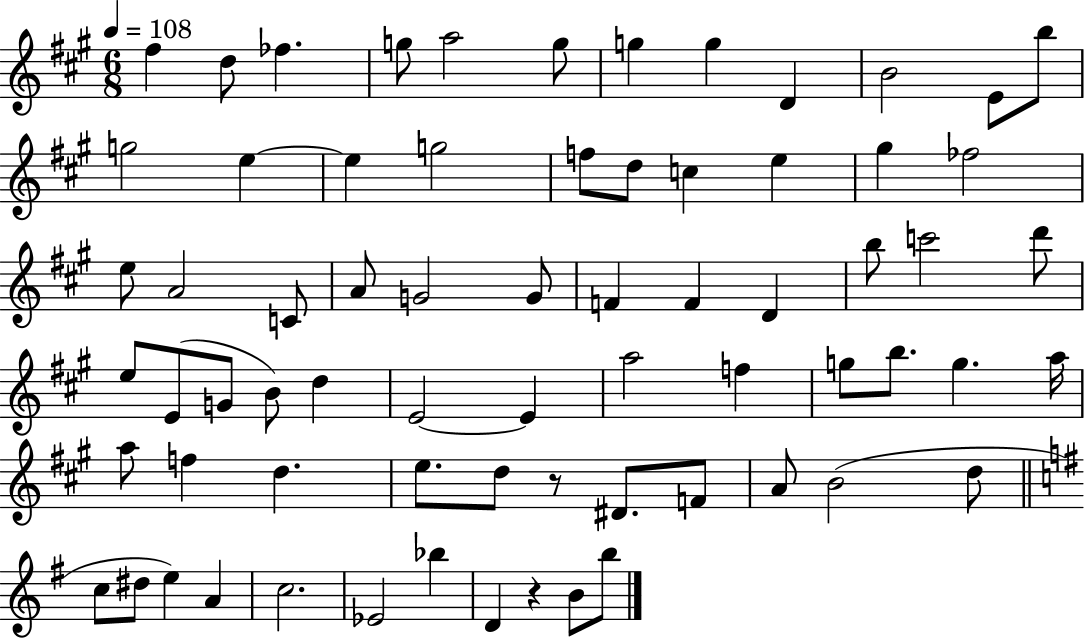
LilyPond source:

{
  \clef treble
  \numericTimeSignature
  \time 6/8
  \key a \major
  \tempo 4 = 108
  fis''4 d''8 fes''4. | g''8 a''2 g''8 | g''4 g''4 d'4 | b'2 e'8 b''8 | \break g''2 e''4~ | e''4 g''2 | f''8 d''8 c''4 e''4 | gis''4 fes''2 | \break e''8 a'2 c'8 | a'8 g'2 g'8 | f'4 f'4 d'4 | b''8 c'''2 d'''8 | \break e''8 e'8( g'8 b'8) d''4 | e'2~ e'4 | a''2 f''4 | g''8 b''8. g''4. a''16 | \break a''8 f''4 d''4. | e''8. d''8 r8 dis'8. f'8 | a'8 b'2( d''8 | \bar "||" \break \key e \minor c''8 dis''8 e''4) a'4 | c''2. | ees'2 bes''4 | d'4 r4 b'8 b''8 | \break \bar "|."
}